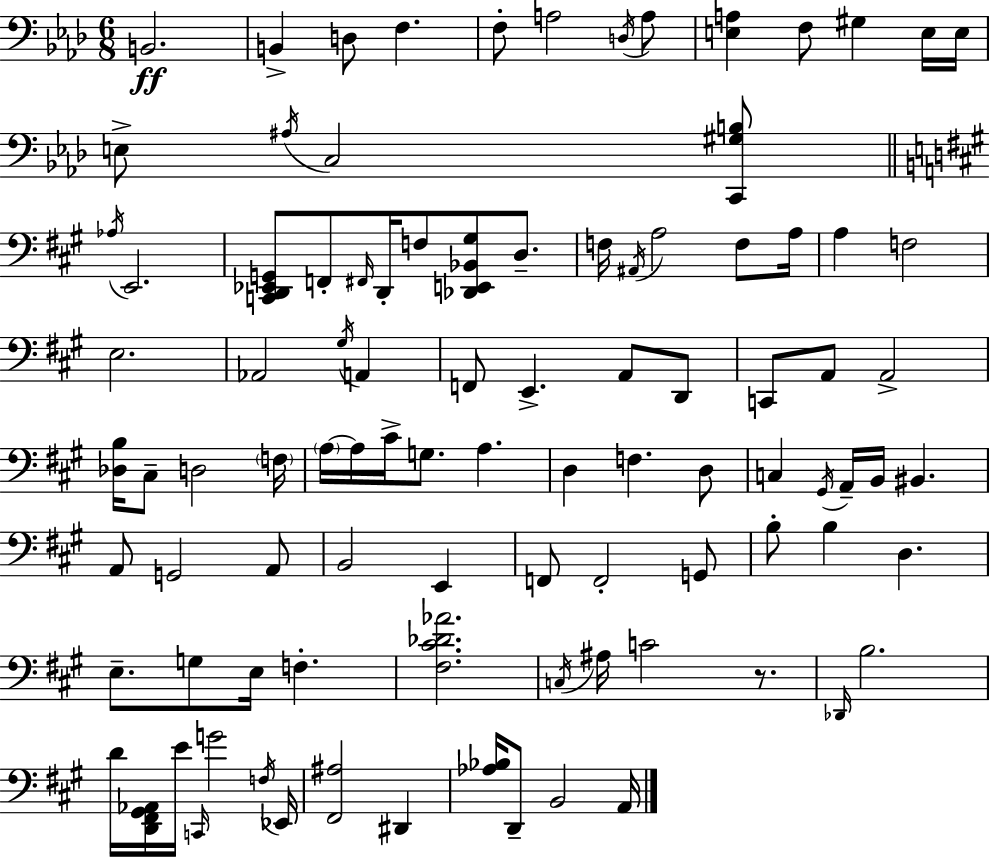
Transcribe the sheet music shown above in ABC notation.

X:1
T:
M:6/8
L:1/8
K:Ab clef=bass
!ff!=B,,6 | !accent!=B,,2 =D, F,3 | .F, =A,4 {/=D,/2} =A, | [=E,=A,]2 F, ^G,2 =E,/2 =E,/2 |
!accent!=E, {/^A,/2} C,4 [C,,^G,=B,] ||
K:A clef=bass
{/_A,/2} E,,6 | [=C,,D,,_E,,=G,,] .=F,, {^F,,/2} .D,,/2 =F, [_D,,=E,,_B,,^G,] !tenuto!=D,3/2 | =F,/2 {/^A,,/2} =A,4 =F, =A,/2 | A,2 =F,4 |
E,6 | _A,,4 {/G,/2} =A,,2 | =F,, !accent!E,,3 A,, D,, | =C,, A,, !accent!A,,4 |
[_D,B,]/2 !tenuto!C, =D,4 =F,/2 | A,/2- A,/2 !accent!C/2 =G,3/2 A,3 | D,2 =F,3 D, | =C,2 {/G,,/2} !tenuto!A,,/2 B,,/2 ^B,,3 |
A,, =G,,4 A,, | B,,4 E,,2 | =F,, .=F,,4 =G,, | .B, B,2 D,3 |
!tenuto!E,3/2 =G, E,/2 .=F,3 | [F,C_D_A]6 | {/=C,/2} ^A,/2 =C4 z3/2 | {_D,,/2} B,6 |
D/2 [D,,F,,G,,_A,,]/2 E/2 {=C,,/2} =G4 {/=F,/2} _E,,/2 | [F,,^A,]4 ^D,,2 | [_A,_B,]/2 !tenuto!D,, =B,,4 =A,,/2 |]